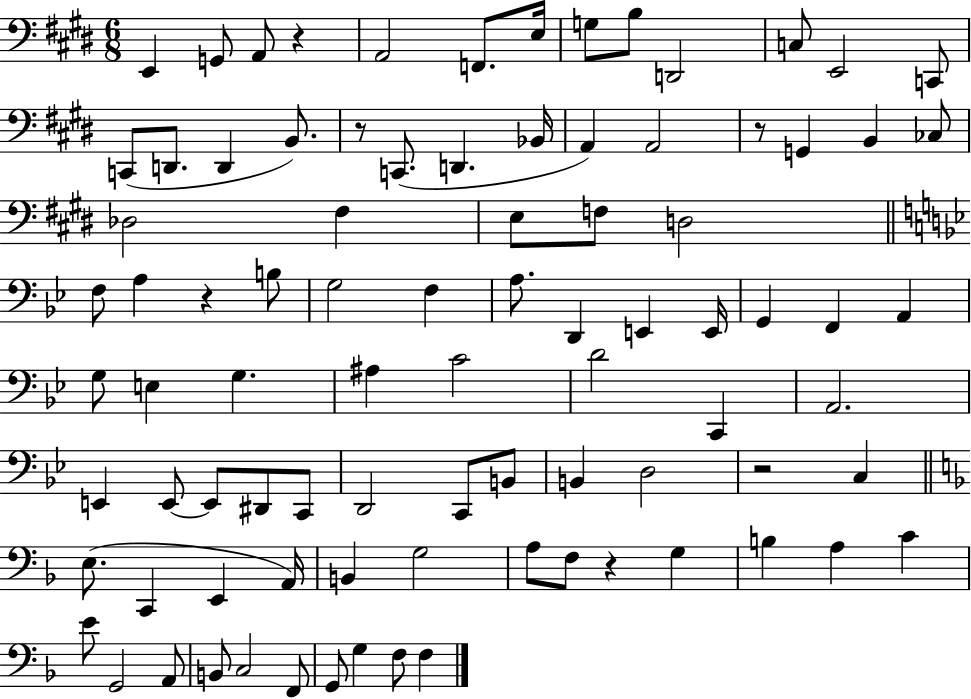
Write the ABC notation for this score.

X:1
T:
M:6/8
L:1/8
K:E clef=bass
E,,2 =G,, A,, z2 | A,,4 =F,,3/2 E,/2 | =G, B, =D,,4 | =C, E,,4 =C,, |
(=C,, =D,,3/2 =D,,2 B,,3/2) | z (=C,,3/2 =D,,3 _B,,/2 | A,,2) A,,4 | z =G,,2 B,,2 _C, |
_D,4 F,2 | E, =F, =D,4 ||
K:Bb clef=bass
F, A,2 z2 =B, | G,4 F,2 | A,3/2 D,,2 =E,,2 =E,,/2 | G,,2 F,,2 A,,2 |
G, =E,2 G,3 | ^A,2 C4 | D4 C,,2 | A,,6 |
=E,,2 =E,,- =E,, ^D,, C,, | D,,4 C,, =B,, | =B,,2 D,4 | z4 C,2 ||
K:F clef=bass
(E,3/2 C,,2 E,,2 A,,/2) | =B,,2 G,4 | A, F, z2 G,2 | =B,2 A,2 C2 |
E G,,4 A,, | =B,, C,4 F,, | G,, G,2 F, F,2 |]